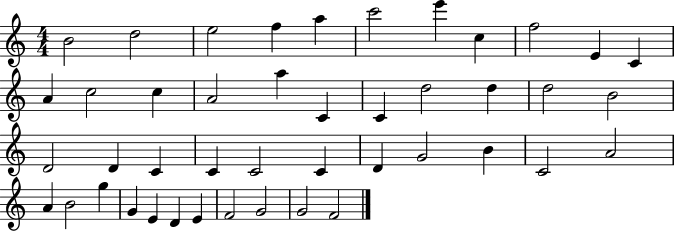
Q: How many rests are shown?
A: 0